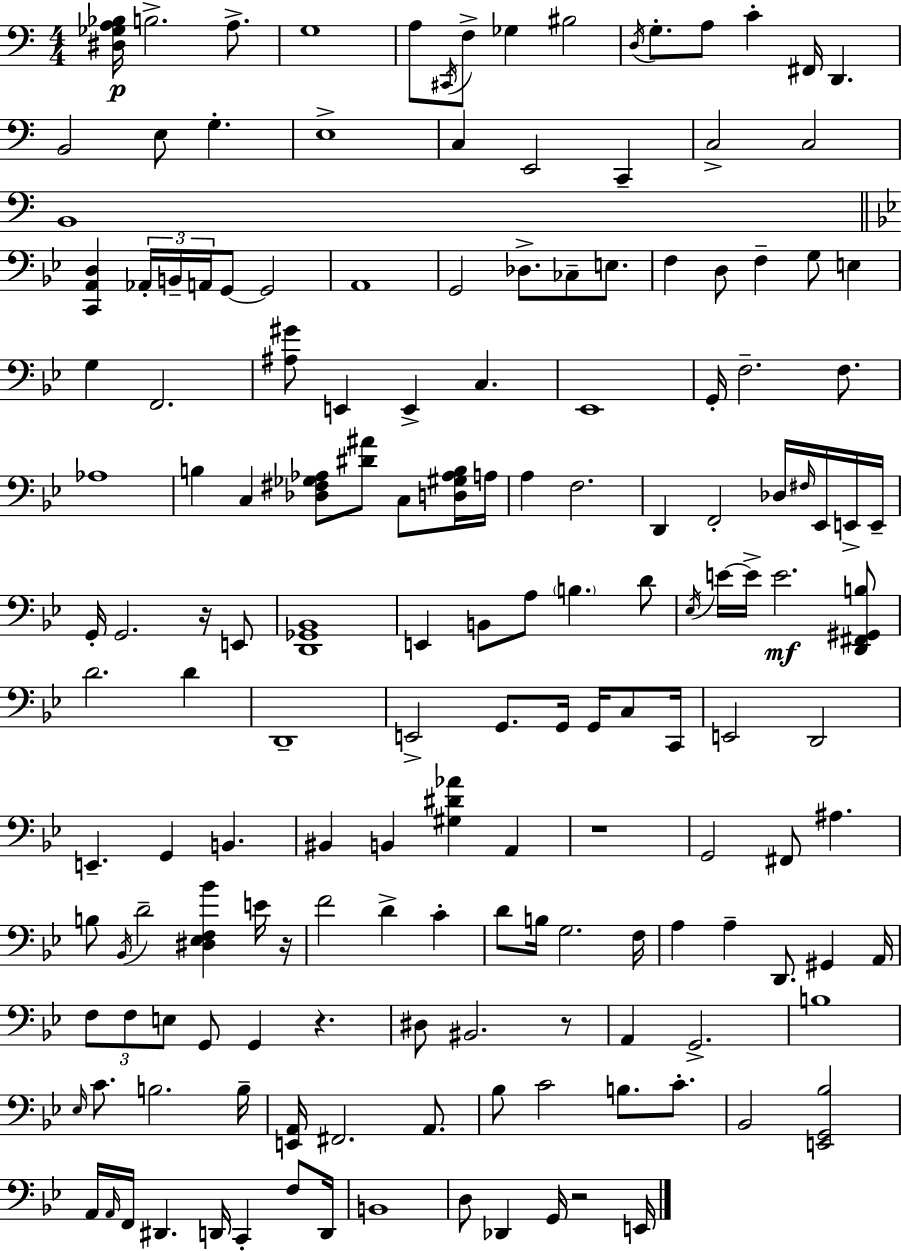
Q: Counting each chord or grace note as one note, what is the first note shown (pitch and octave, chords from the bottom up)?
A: [D#3,Gb3,A3,Bb3]